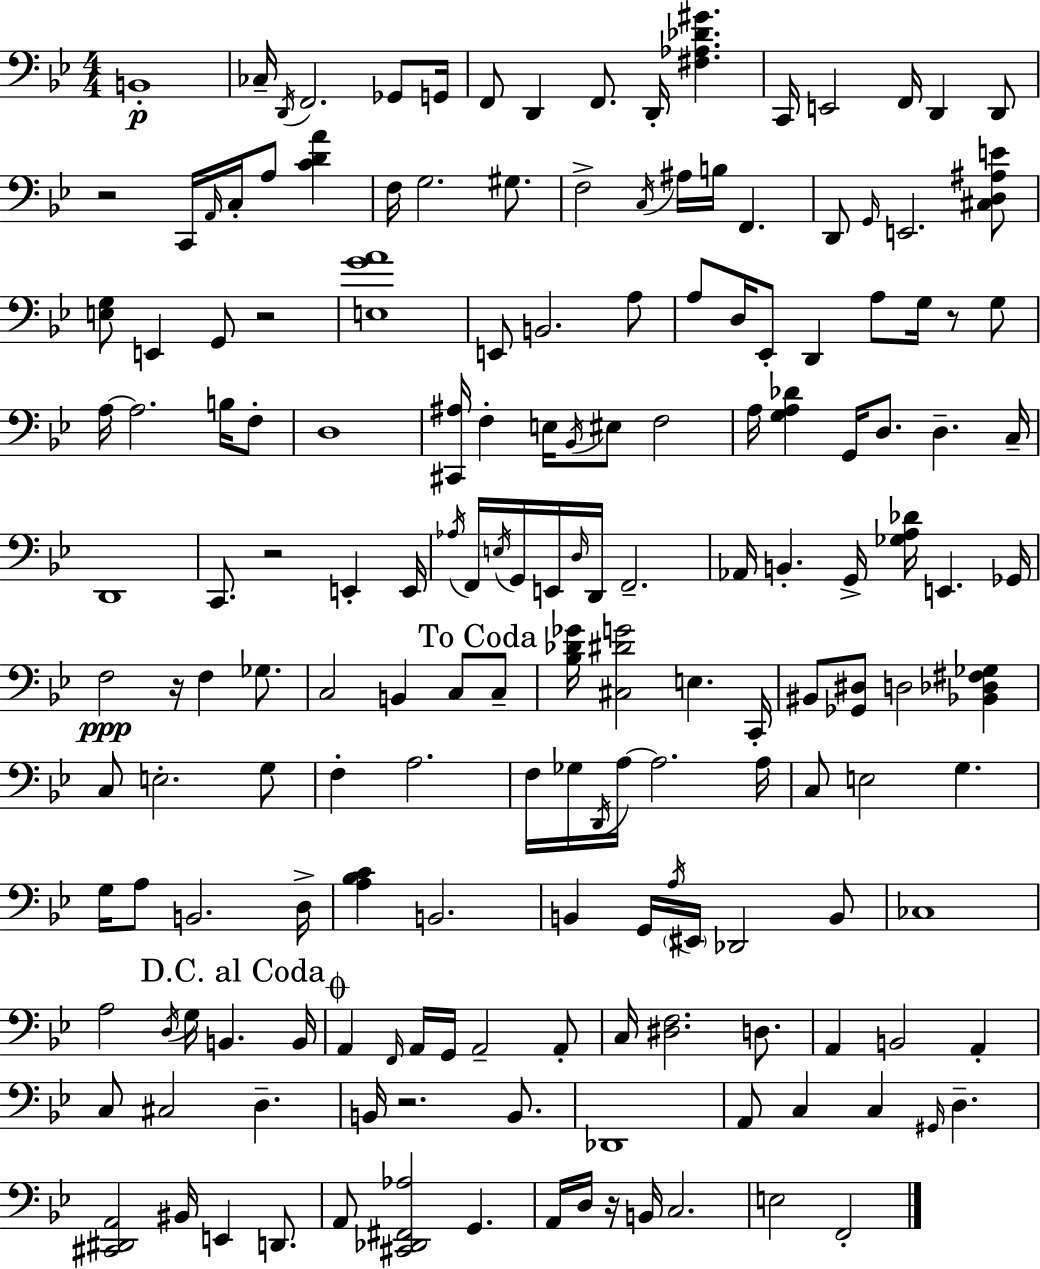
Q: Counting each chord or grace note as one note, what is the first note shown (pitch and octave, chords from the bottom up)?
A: B2